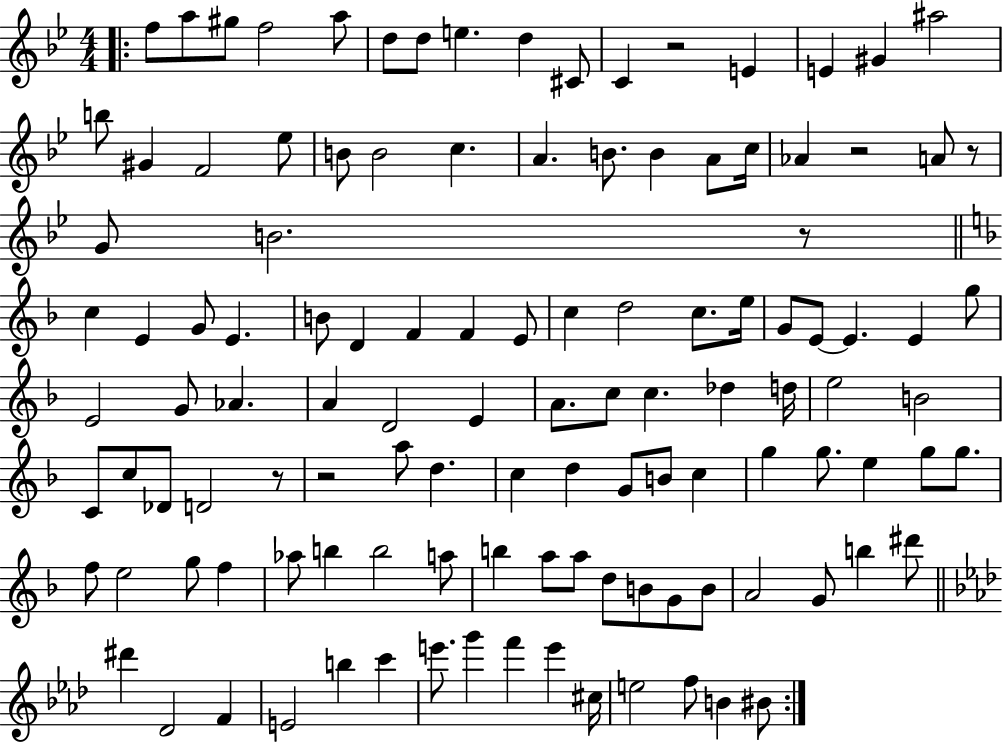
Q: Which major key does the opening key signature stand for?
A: Bb major